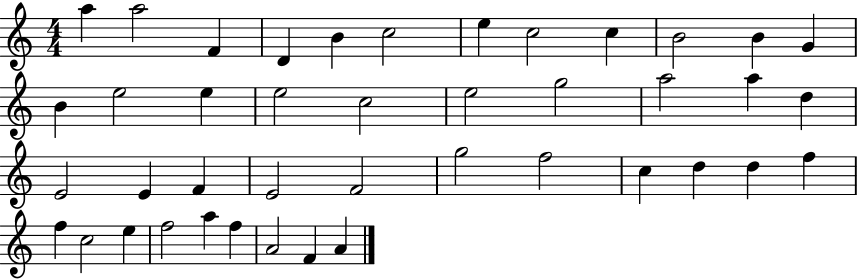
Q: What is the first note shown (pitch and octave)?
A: A5